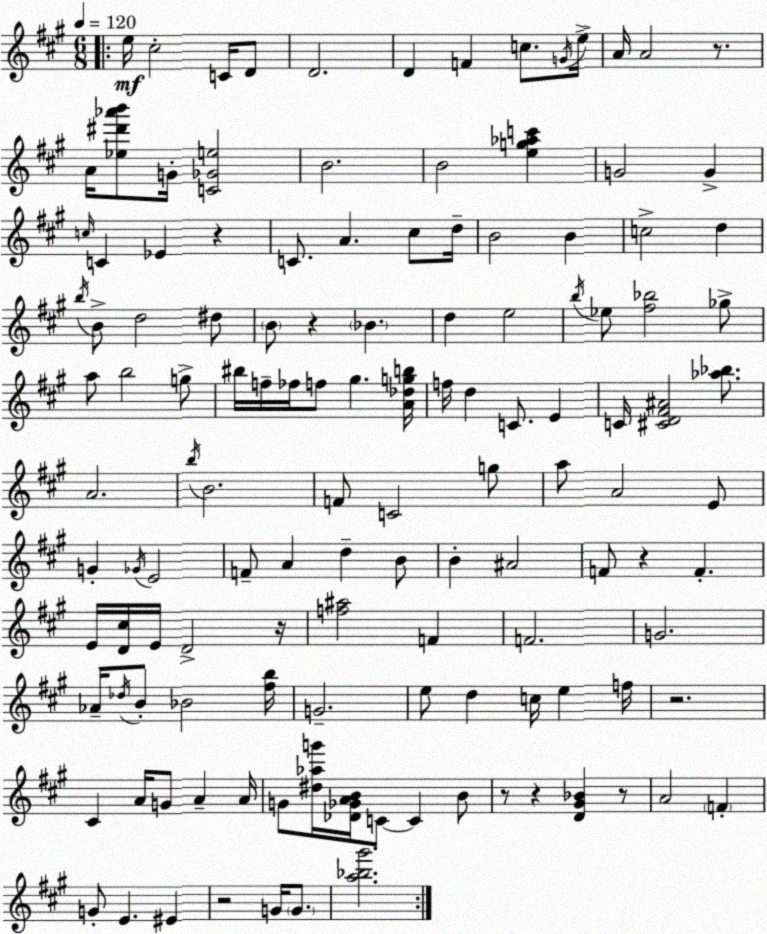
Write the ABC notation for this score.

X:1
T:
M:6/8
L:1/8
Q:1/4=120
K:A
|: !mf!e/2 .c4 =C/2 D | D6 | D2 =F2 =c3/2 {/=G/2} !accent!e/2 | A/2 A4 z3/2 |
A/2 [_e^d'_a'b'] .=G/2 [=C_G=e]4 | B6 | B4 [e=g_a=c']2 | =G4 !accent!=G2 |
{=c/2} =C2 _E2 z2 | =C3/2 A3 ^c !tenuto!d/2 | B4 B2 | !accent!=c4 d2 |
{/b/2} !accent!B d4 ^d | B z2 _B3 | d2 e4 | {/b/2} _e [f_b]4 !accent!_g |
a b4 !accent!=g | ^b/2 !tenuto!=f/2 _f/2 =f g3 [A_d=g=b]/2 | =f/2 d2 =C3/2 E2 | =C/2 [^CDF^A]4 [_a_b]3/2 |
A6 | {/b/2} B6 | =F =C4 =g | a A4 E |
.=G2 {/_G/2} E4 | !tenuto!=F A2 !tenuto!d2 B | .B2 ^A4 | =F z2 .=F3 |
E/2 [Dc]/2 E/2 !accent!D4 z/2 | [=f^a]4 =F2 | =F6 | =G6 |
!tenuto!_A/2 {/_d/2} .B _B4 [f=b]/2 | !tenuto!=G6 | e d2 =c/2 e2 =f/2 | z6 |
C2 A/2 =G !tenuto!A2 A/2 | =G [^d_a=g']/2 [_D_G=AB]/2 =C- =C2 B | z z2 [DG_B]2 z | A4 .=F2 |
.=G E3 ^E2 | z4 =G/2 =G3/2 | [a_bg']6 :|